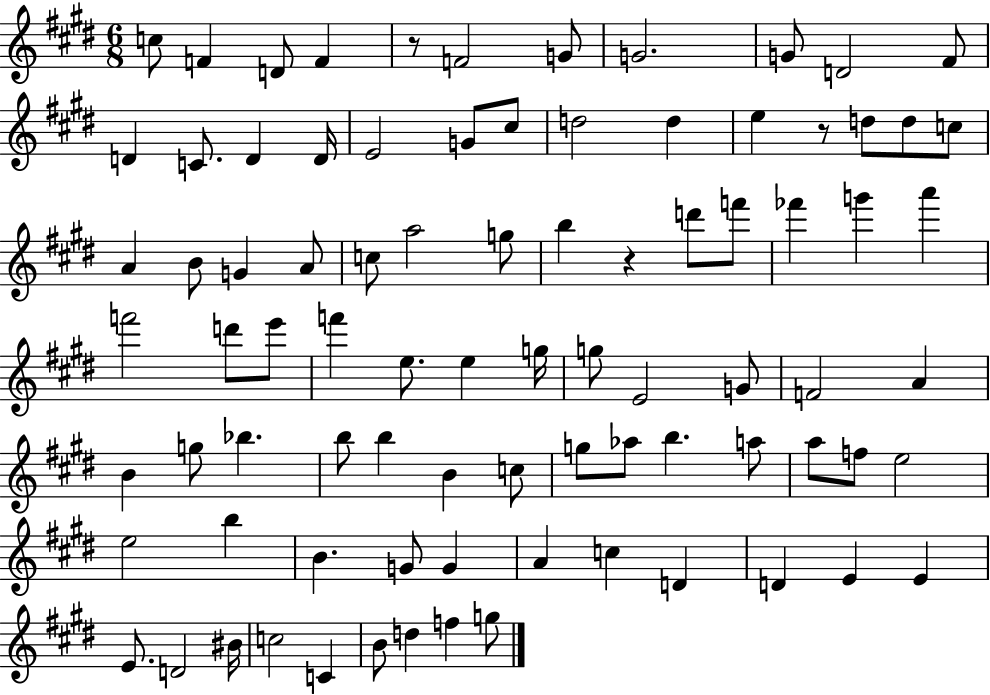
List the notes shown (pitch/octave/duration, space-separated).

C5/e F4/q D4/e F4/q R/e F4/h G4/e G4/h. G4/e D4/h F#4/e D4/q C4/e. D4/q D4/s E4/h G4/e C#5/e D5/h D5/q E5/q R/e D5/e D5/e C5/e A4/q B4/e G4/q A4/e C5/e A5/h G5/e B5/q R/q D6/e F6/e Fb6/q G6/q A6/q F6/h D6/e E6/e F6/q E5/e. E5/q G5/s G5/e E4/h G4/e F4/h A4/q B4/q G5/e Bb5/q. B5/e B5/q B4/q C5/e G5/e Ab5/e B5/q. A5/e A5/e F5/e E5/h E5/h B5/q B4/q. G4/e G4/q A4/q C5/q D4/q D4/q E4/q E4/q E4/e. D4/h B#4/s C5/h C4/q B4/e D5/q F5/q G5/e